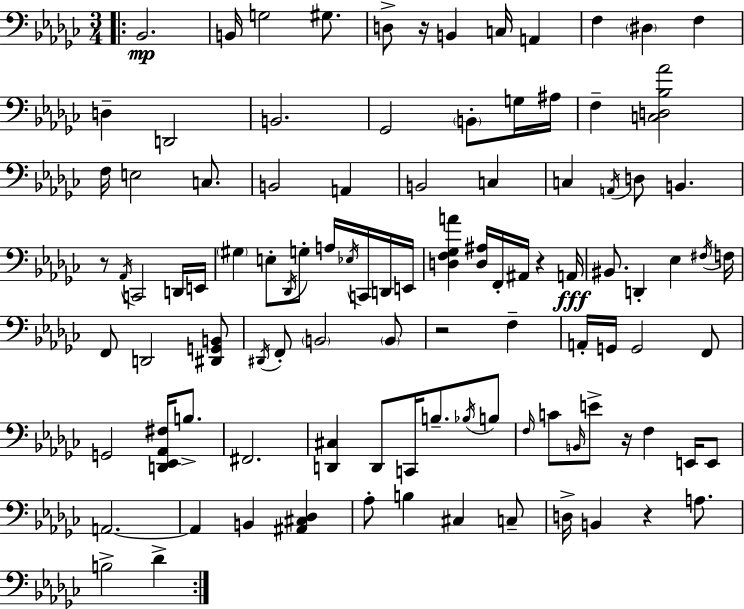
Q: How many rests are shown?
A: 6